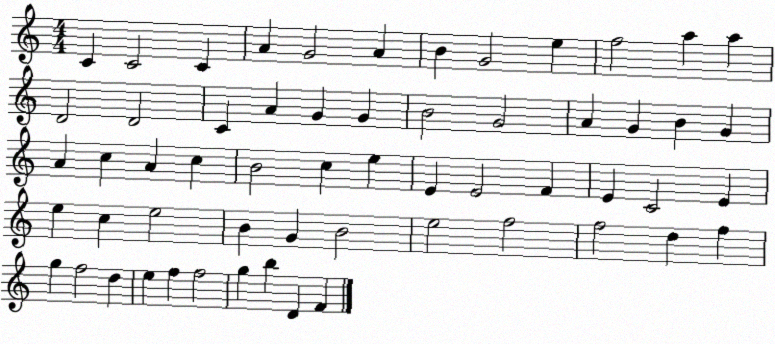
X:1
T:
M:4/4
L:1/8
K:C
C2 C4 C2 | A2 G4 A2 | B2 G4 e2 | f4 a2 a2 |
D4 D4 | C2 A2 G2 G2 | B4 G4 | A2 G2 B2 G2 |
A2 c2 A2 c2 | B4 c2 e2 | E2 E4 F2 | E2 C4 E2 |
e2 c2 e4 | B2 G2 B4 | e4 f4 | f4 d2 f2 |
g2 f4 d2 | e2 f2 f4 | g2 b2 D2 F2 |]